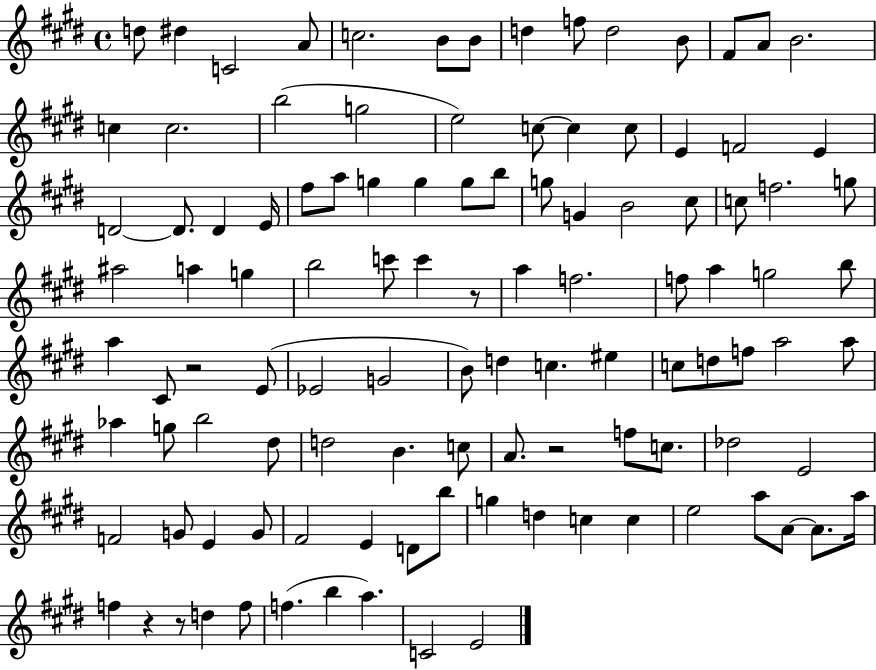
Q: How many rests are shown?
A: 5